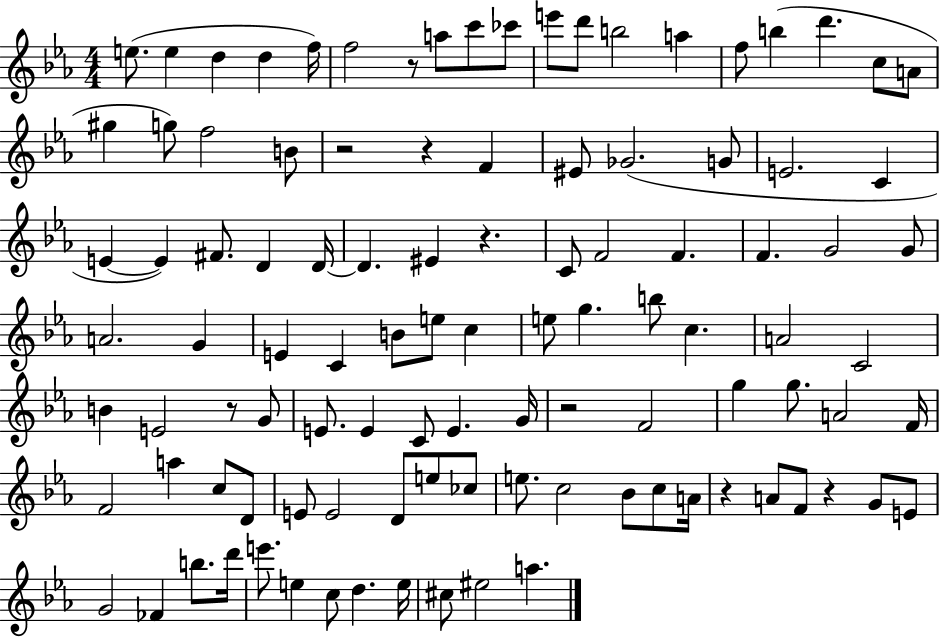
E5/e. E5/q D5/q D5/q F5/s F5/h R/e A5/e C6/e Cb6/e E6/e D6/e B5/h A5/q F5/e B5/q D6/q. C5/e A4/e G#5/q G5/e F5/h B4/e R/h R/q F4/q E#4/e Gb4/h. G4/e E4/h. C4/q E4/q E4/q F#4/e. D4/q D4/s D4/q. E#4/q R/q. C4/e F4/h F4/q. F4/q. G4/h G4/e A4/h. G4/q E4/q C4/q B4/e E5/e C5/q E5/e G5/q. B5/e C5/q. A4/h C4/h B4/q E4/h R/e G4/e E4/e. E4/q C4/e E4/q. G4/s R/h F4/h G5/q G5/e. A4/h F4/s F4/h A5/q C5/e D4/e E4/e E4/h D4/e E5/e Cb5/e E5/e. C5/h Bb4/e C5/e A4/s R/q A4/e F4/e R/q G4/e E4/e G4/h Fb4/q B5/e. D6/s E6/e. E5/q C5/e D5/q. E5/s C#5/e E#5/h A5/q.